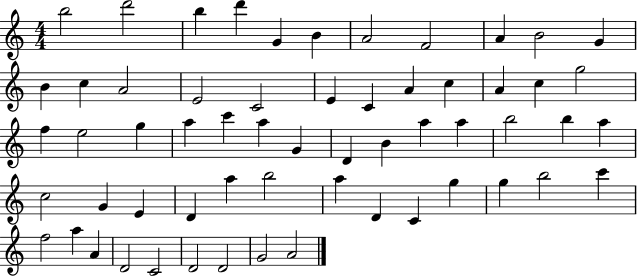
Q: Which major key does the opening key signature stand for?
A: C major